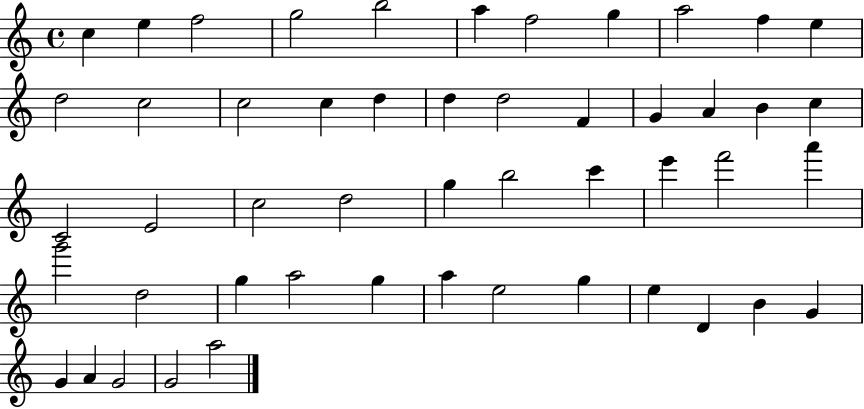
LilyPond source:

{
  \clef treble
  \time 4/4
  \defaultTimeSignature
  \key c \major
  c''4 e''4 f''2 | g''2 b''2 | a''4 f''2 g''4 | a''2 f''4 e''4 | \break d''2 c''2 | c''2 c''4 d''4 | d''4 d''2 f'4 | g'4 a'4 b'4 c''4 | \break c'2 e'2 | c''2 d''2 | g''4 b''2 c'''4 | e'''4 f'''2 a'''4 | \break g'''2 d''2 | g''4 a''2 g''4 | a''4 e''2 g''4 | e''4 d'4 b'4 g'4 | \break g'4 a'4 g'2 | g'2 a''2 | \bar "|."
}